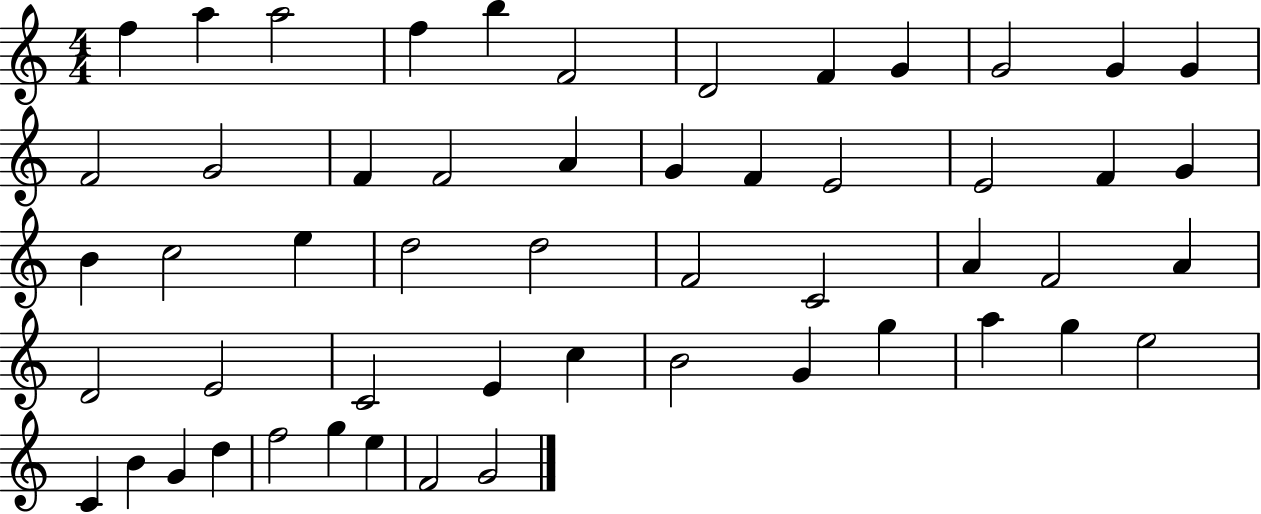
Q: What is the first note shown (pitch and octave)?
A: F5